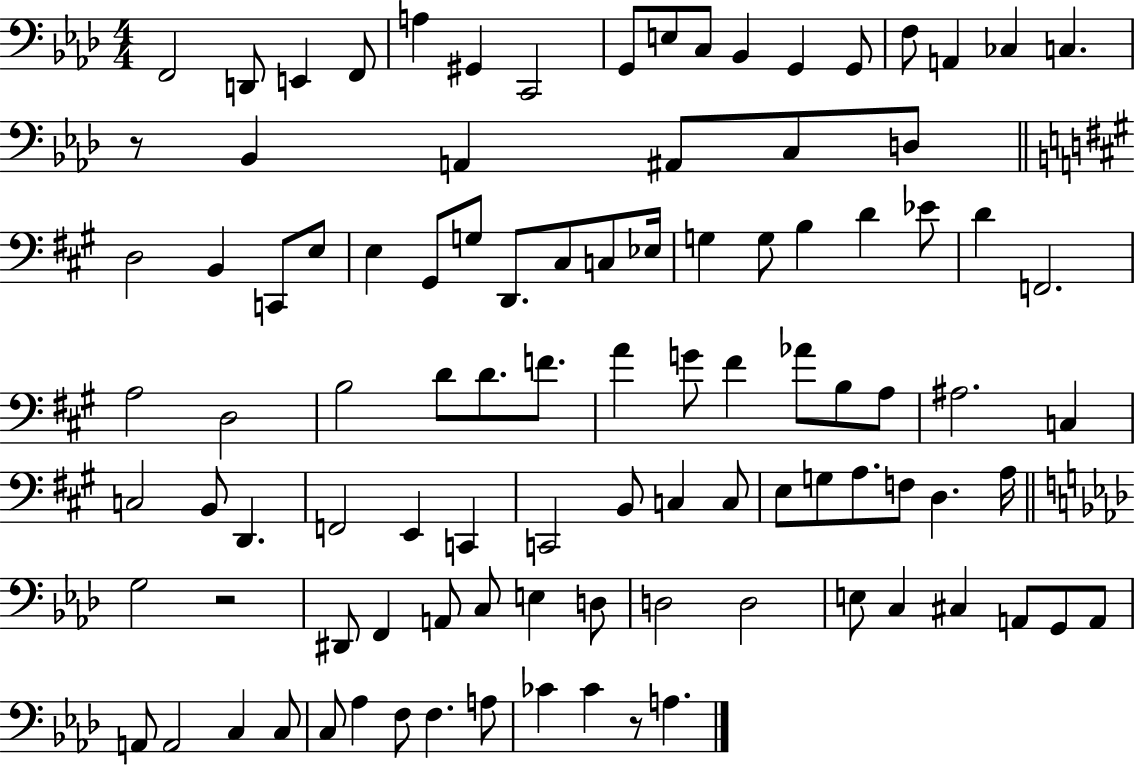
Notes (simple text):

F2/h D2/e E2/q F2/e A3/q G#2/q C2/h G2/e E3/e C3/e Bb2/q G2/q G2/e F3/e A2/q Cb3/q C3/q. R/e Bb2/q A2/q A#2/e C3/e D3/e D3/h B2/q C2/e E3/e E3/q G#2/e G3/e D2/e. C#3/e C3/e Eb3/s G3/q G3/e B3/q D4/q Eb4/e D4/q F2/h. A3/h D3/h B3/h D4/e D4/e. F4/e. A4/q G4/e F#4/q Ab4/e B3/e A3/e A#3/h. C3/q C3/h B2/e D2/q. F2/h E2/q C2/q C2/h B2/e C3/q C3/e E3/e G3/e A3/e. F3/e D3/q. A3/s G3/h R/h D#2/e F2/q A2/e C3/e E3/q D3/e D3/h D3/h E3/e C3/q C#3/q A2/e G2/e A2/e A2/e A2/h C3/q C3/e C3/e Ab3/q F3/e F3/q. A3/e Cb4/q Cb4/q R/e A3/q.